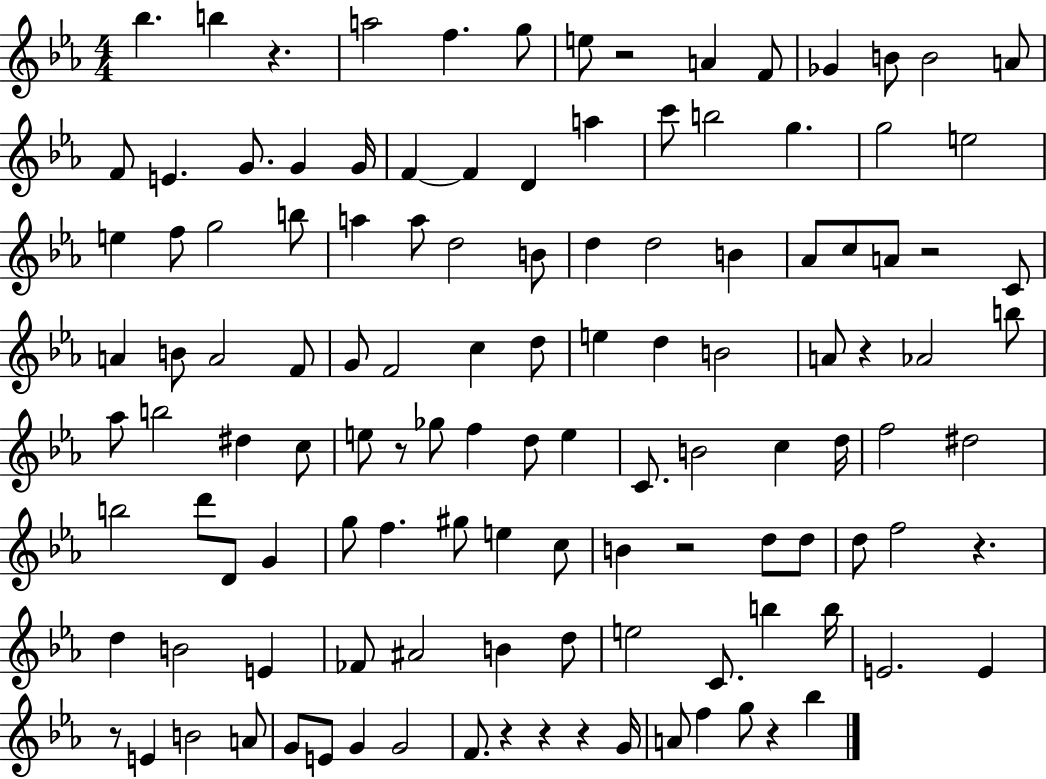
X:1
T:
M:4/4
L:1/8
K:Eb
b3 =b2 z3 | =a4 f3 g | =e z4 =A2 F | _G2 =B =B4 =A |
F =E3 G3/2 G2 G/2 | F2- F2 D2 =a2 | c' =b4 g3 | g4 =e4 |
=e2 f g4 =b | =a2 =a d4 =B | d2 d4 =B2 | A c =A z4 C |
=A2 =B =A4 F | G F4 c2 d | =e2 d2 =B4 | =A z2 _A4 =b |
a =b4 ^d2 c | =e z _g f2 d =e2 | C3/2 =B4 c2 d/2 | f4 ^d4 |
=b4 d' D G2 | g f3 ^g =e2 c | =B2 z4 d d | d f4 z3 |
d2 =B4 =E2 | _F ^A4 =B2 d | =e4 C3/2 =b2 =b/2 | =E6 =E2 |
z =E2 =B4 =A | G =E G2 G4 | F3/2 z2 z2 z2 G/2 | =A f2 g z2 b2 |]